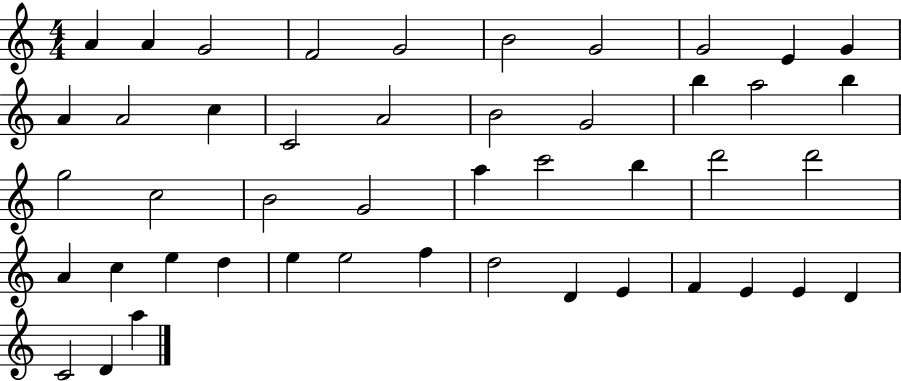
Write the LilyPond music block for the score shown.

{
  \clef treble
  \numericTimeSignature
  \time 4/4
  \key c \major
  a'4 a'4 g'2 | f'2 g'2 | b'2 g'2 | g'2 e'4 g'4 | \break a'4 a'2 c''4 | c'2 a'2 | b'2 g'2 | b''4 a''2 b''4 | \break g''2 c''2 | b'2 g'2 | a''4 c'''2 b''4 | d'''2 d'''2 | \break a'4 c''4 e''4 d''4 | e''4 e''2 f''4 | d''2 d'4 e'4 | f'4 e'4 e'4 d'4 | \break c'2 d'4 a''4 | \bar "|."
}